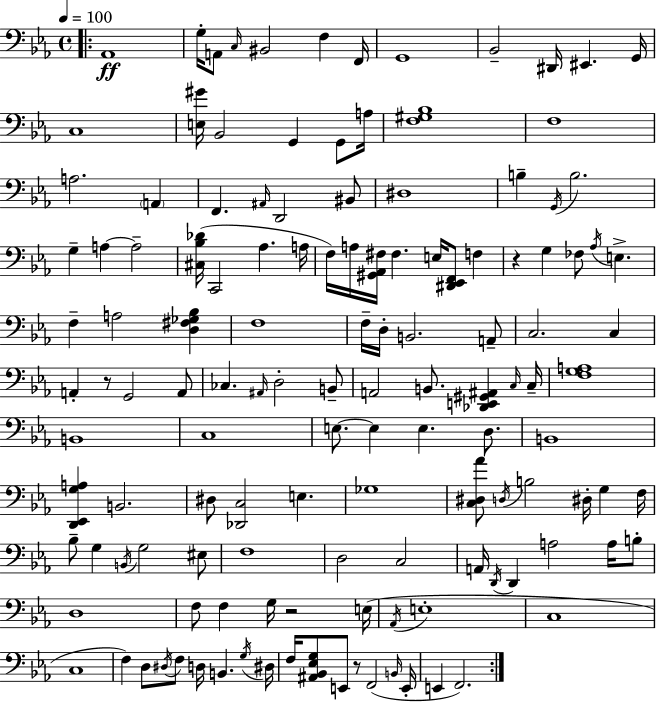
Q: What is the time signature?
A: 4/4